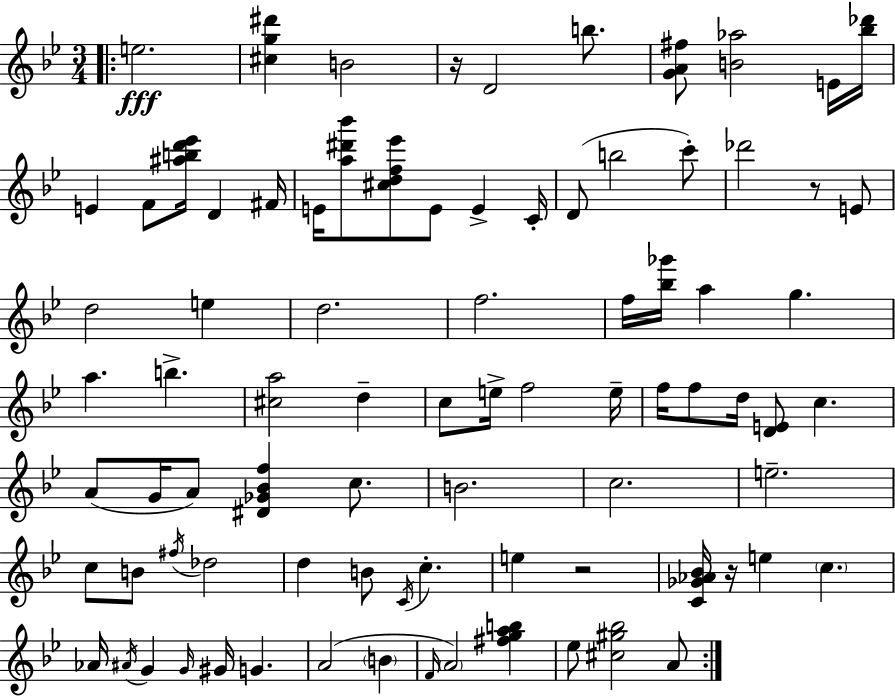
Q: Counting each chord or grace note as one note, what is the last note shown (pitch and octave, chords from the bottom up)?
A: A4